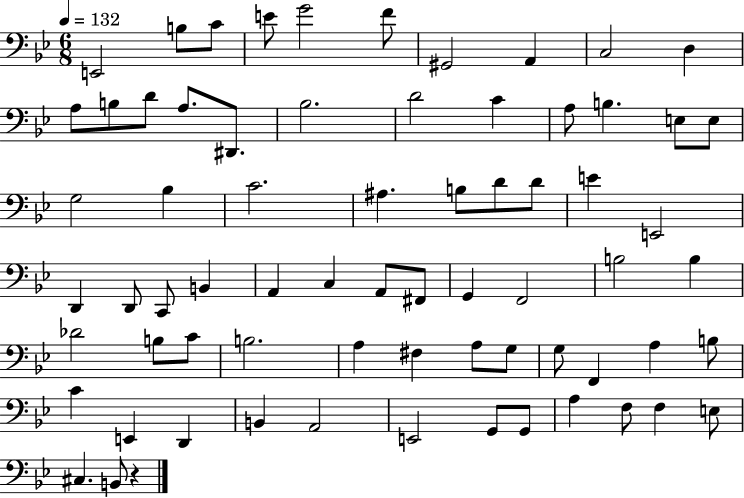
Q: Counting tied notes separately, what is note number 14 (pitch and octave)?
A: A3